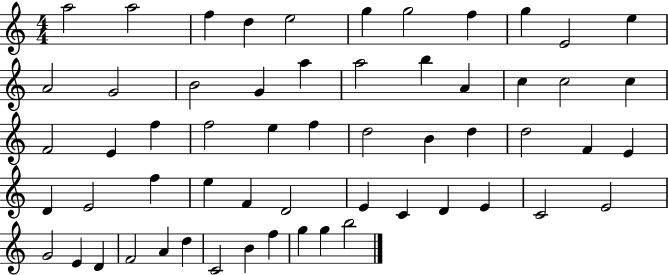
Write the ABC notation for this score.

X:1
T:
M:4/4
L:1/8
K:C
a4 a4 | f2 d2 e4 | g2 g4 f2 | g2 E4 e2 |
A4 G4 | B4 G2 a2 | a4 b2 A2 | c2 c4 c2 |
F4 E2 f2 | f4 e2 f2 | d4 B2 d2 | d4 F2 E2 |
D2 E4 f2 | e2 F2 D4 | E2 C2 D2 E2 | C4 E4 |
G4 E2 D2 | F4 A2 d2 | C4 B2 f2 | g2 g2 b4 |]